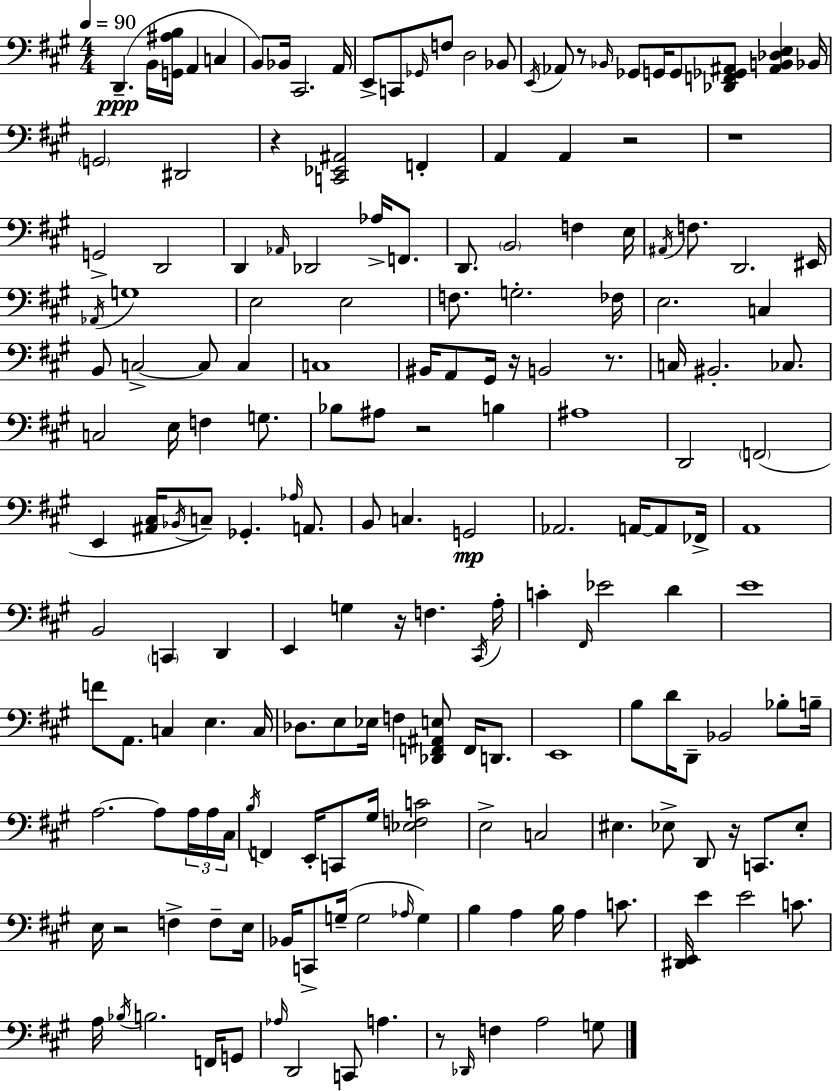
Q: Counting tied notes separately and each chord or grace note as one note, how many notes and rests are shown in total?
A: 184